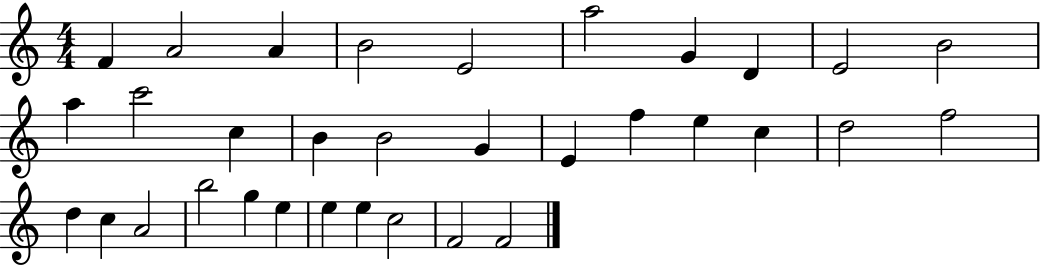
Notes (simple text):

F4/q A4/h A4/q B4/h E4/h A5/h G4/q D4/q E4/h B4/h A5/q C6/h C5/q B4/q B4/h G4/q E4/q F5/q E5/q C5/q D5/h F5/h D5/q C5/q A4/h B5/h G5/q E5/q E5/q E5/q C5/h F4/h F4/h